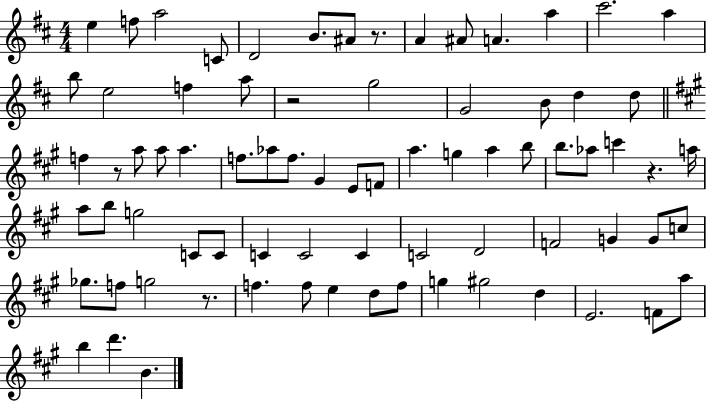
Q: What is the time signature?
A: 4/4